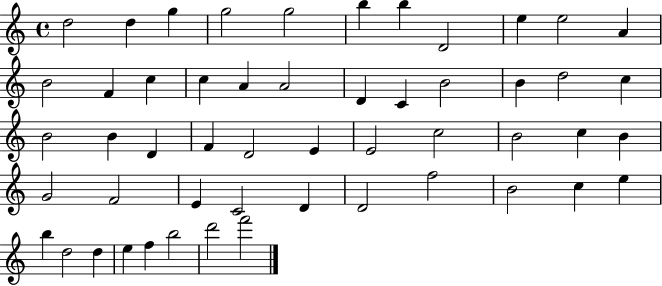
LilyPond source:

{
  \clef treble
  \time 4/4
  \defaultTimeSignature
  \key c \major
  d''2 d''4 g''4 | g''2 g''2 | b''4 b''4 d'2 | e''4 e''2 a'4 | \break b'2 f'4 c''4 | c''4 a'4 a'2 | d'4 c'4 b'2 | b'4 d''2 c''4 | \break b'2 b'4 d'4 | f'4 d'2 e'4 | e'2 c''2 | b'2 c''4 b'4 | \break g'2 f'2 | e'4 c'2 d'4 | d'2 f''2 | b'2 c''4 e''4 | \break b''4 d''2 d''4 | e''4 f''4 b''2 | d'''2 f'''2 | \bar "|."
}